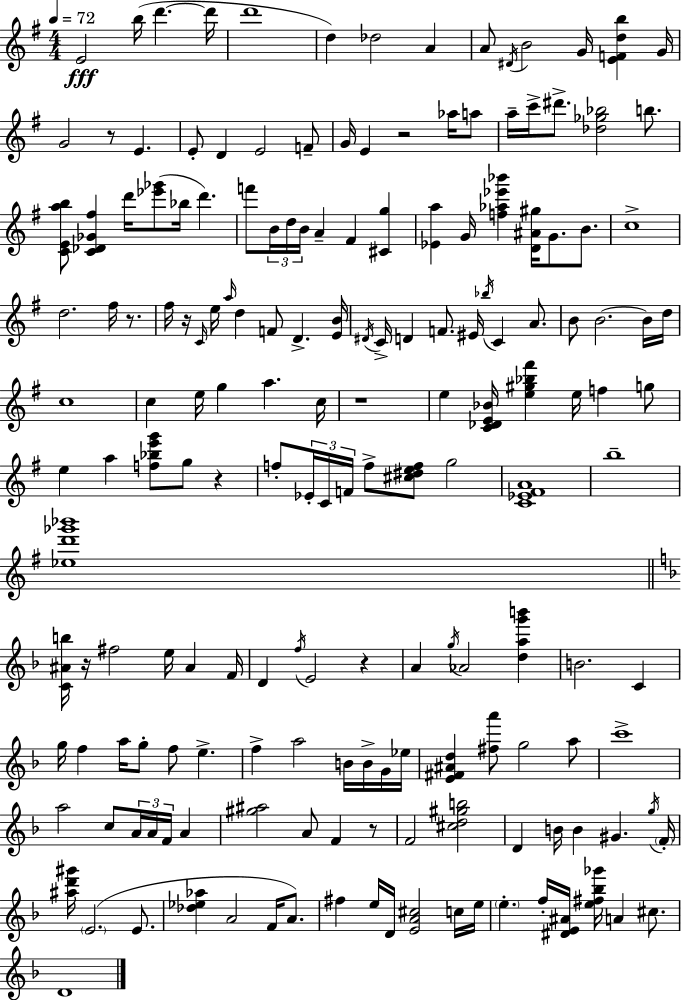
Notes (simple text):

E4/h B5/s D6/q. D6/s D6/w D5/q Db5/h A4/q A4/e {D#4/s} B4/h G4/s [E4,F4,D5,B5]/q G4/s G4/h R/e E4/q. E4/e D4/q E4/h F4/e G4/s E4/q R/h Ab5/s A5/e A5/s C6/s D#6/e. [Db5,Gb5,Bb5]/h B5/e. [C4,E4,A5,B5]/e [C4,Db4,Gb4,F#5]/q D6/s [Eb6,Gb6]/e Bb5/s D6/q. F6/e 3(B4/s D5/s B4/s) A4/q F#4/q [C#4,G5]/q [Eb4,A5]/q G4/s [F5,Ab5,Eb6,Bb6]/q [D4,A#4,G#5]/s G4/e. B4/e. C5/w D5/h. F#5/s R/e. F#5/s R/s {C4/s} E5/s {A5/s} D5/q F4/e D4/q. [E4,B4]/s {D#4/s} C4/s D4/q F4/e. E#4/s {Bb5/s} C4/q A4/e. B4/e B4/h. B4/s D5/s C5/w C5/q E5/s G5/q A5/q. C5/s R/w E5/q [C4,Db4,E4,Bb4]/s [E5,G#5,Bb5,F#6]/q E5/s F5/q G5/e E5/q A5/q [F5,Bb5,E6,G6]/e G5/e R/q F5/e 3(Eb4/s C4/s F4/s) F5/e [C#5,D#5,E5,F5]/e G5/h [C4,Eb4,F#4,A4]/w B5/w [Eb5,D6,Gb6,Bb6]/w [C4,A#4,B5]/s R/s F#5/h E5/s A#4/q F4/s D4/q {F5/s} E4/h R/q A4/q {G5/s} Ab4/h [D5,A5,G6,B6]/q B4/h. C4/q G5/s F5/q A5/s G5/e F5/e E5/q. F5/q A5/h B4/s B4/s G4/s Eb5/s [E4,F#4,A#4,D5]/q [F#5,A6]/e G5/h A5/e C6/w A5/h C5/e 3(A4/s A4/s F4/s) A4/q [G#5,A#5]/h A4/e F4/q R/e F4/h [C#5,D5,G#5,B5]/h D4/q B4/s B4/q G#4/q. {G5/s} F4/s [A#5,D6,G#6]/s E4/h. E4/e. [Db5,Eb5,Ab5]/q A4/h F4/s A4/e. F#5/q E5/s D4/s [E4,A4,C#5]/h C5/s E5/s E5/q. F5/s [D#4,E4,A#4]/s [E5,F#5,Bb5,Gb6]/s A4/q C#5/e. D4/w